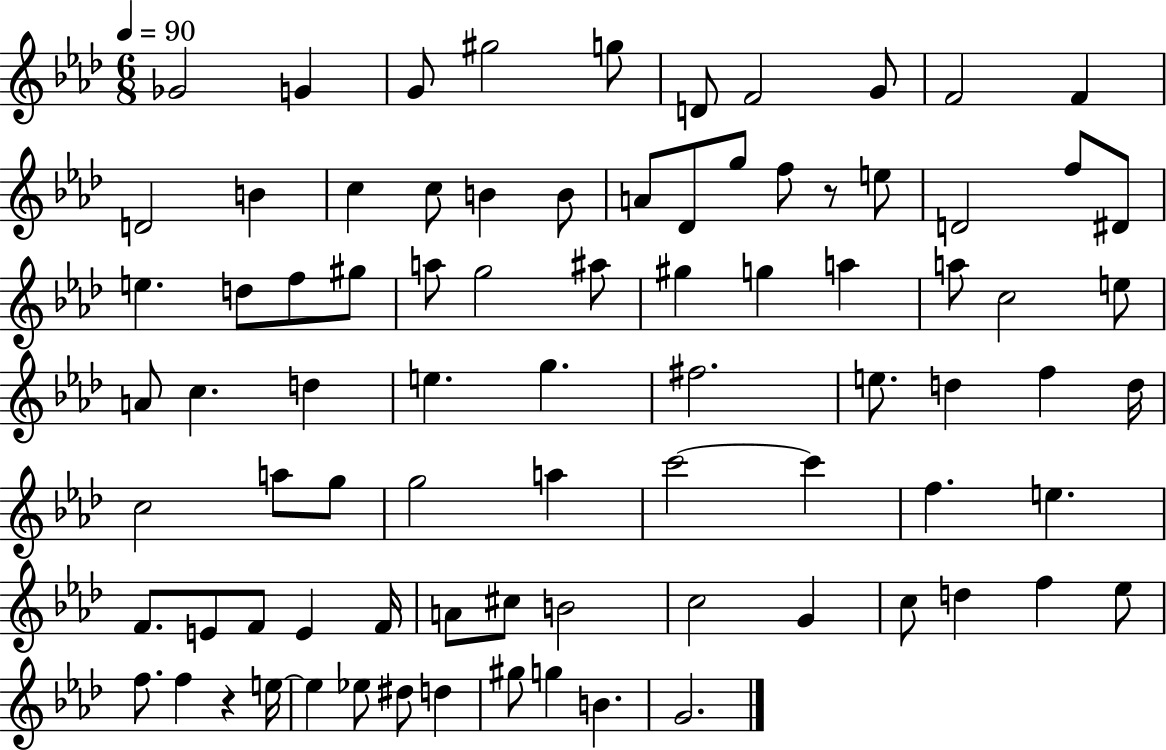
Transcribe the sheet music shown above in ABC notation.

X:1
T:
M:6/8
L:1/8
Q:1/4=90
K:Ab
_G4 =G2 | G ^g4 =g | =D F4 G | F4 F2 |
=D4 =B2 | c2 c =B2 =B | =A D g f z =e | =D4 f ^D |
=e3 =d f ^g | =a g4 ^a | ^g2 =g2 =a2 | =a c4 =e |
=A c3 =d2 | =e3 g3 | ^f6 | =e3/2 =d2 f2 =d/2 |
c4 =a g | g4 =a2 | c'4- c'2 | f3 =e3 |
F3/2 =E F =E2 F/2 | =A ^c =B4 | c4 G2 | c =d2 f2 e |
f3/2 f2 z2 =e/2- | =e2 _e ^d =d2 | ^g =g2 =B3 | G6 |]